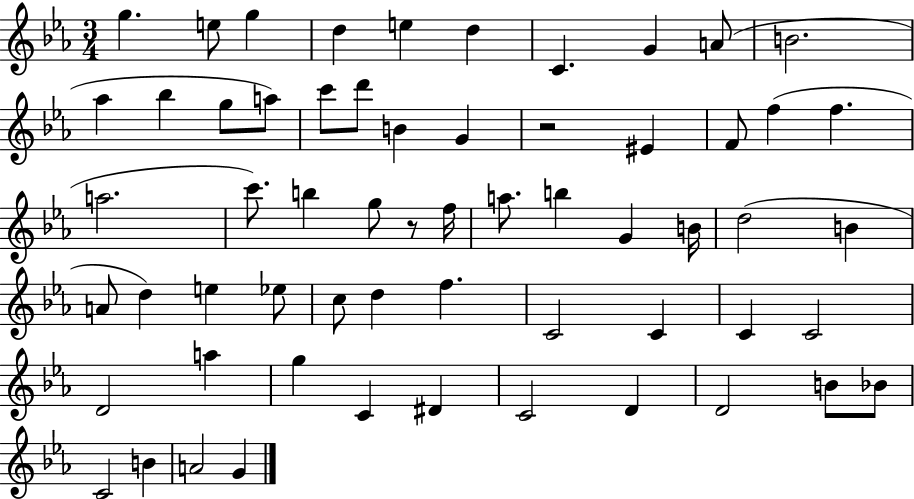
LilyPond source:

{
  \clef treble
  \numericTimeSignature
  \time 3/4
  \key ees \major
  g''4. e''8 g''4 | d''4 e''4 d''4 | c'4. g'4 a'8( | b'2. | \break aes''4 bes''4 g''8 a''8) | c'''8 d'''8 b'4 g'4 | r2 eis'4 | f'8 f''4( f''4. | \break a''2. | c'''8.) b''4 g''8 r8 f''16 | a''8. b''4 g'4 b'16 | d''2( b'4 | \break a'8 d''4) e''4 ees''8 | c''8 d''4 f''4. | c'2 c'4 | c'4 c'2 | \break d'2 a''4 | g''4 c'4 dis'4 | c'2 d'4 | d'2 b'8 bes'8 | \break c'2 b'4 | a'2 g'4 | \bar "|."
}